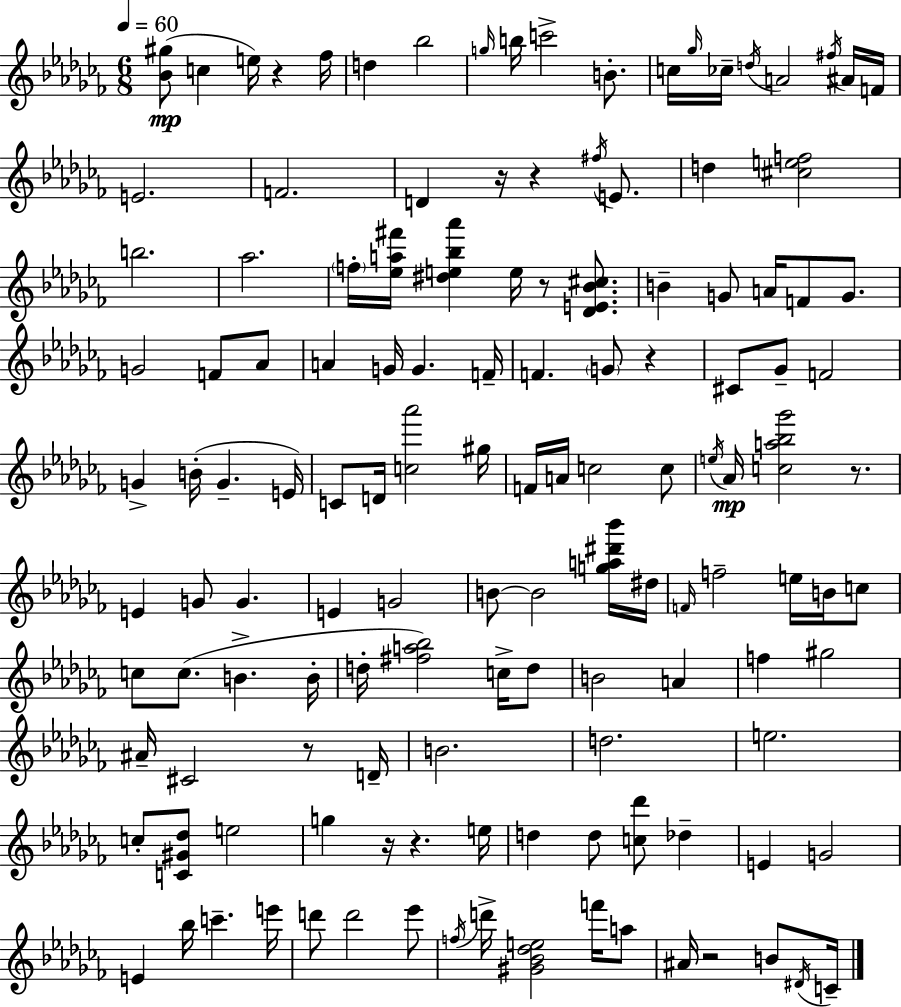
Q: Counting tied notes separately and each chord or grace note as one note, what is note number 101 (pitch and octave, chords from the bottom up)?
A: E5